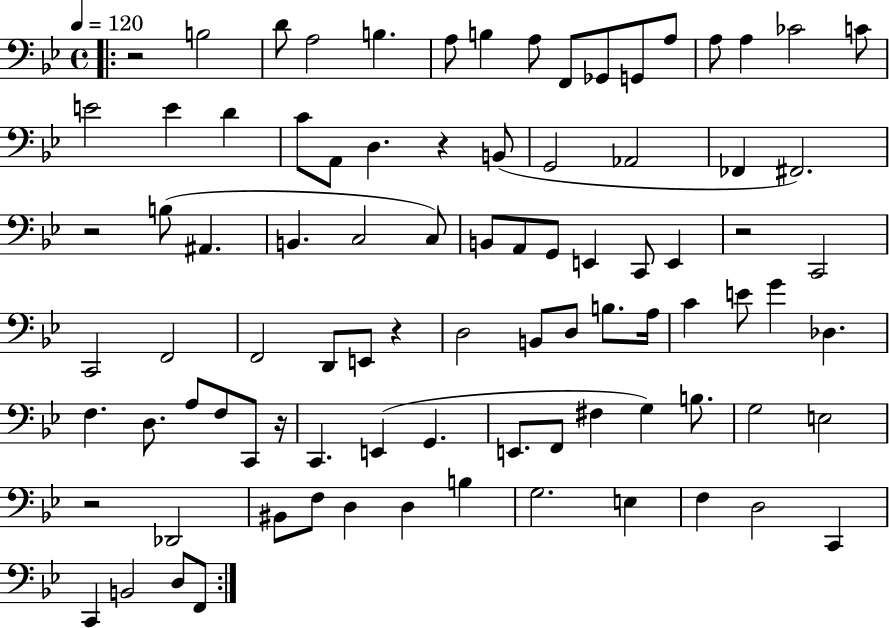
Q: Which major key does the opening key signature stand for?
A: Bb major